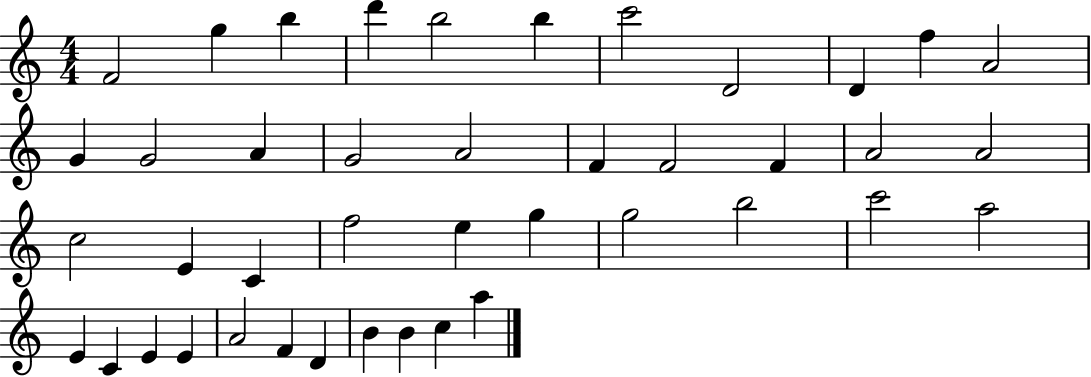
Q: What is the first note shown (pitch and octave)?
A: F4